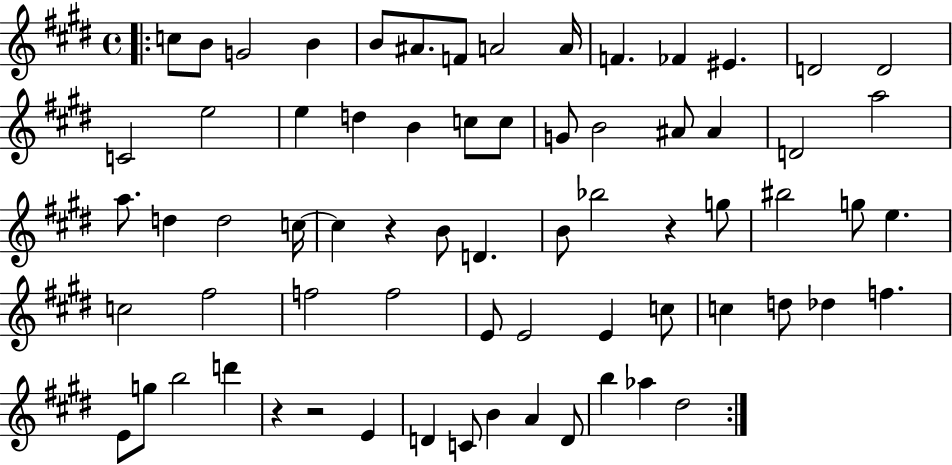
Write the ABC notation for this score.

X:1
T:
M:C
L:1/8
K:E
|: =c B =G4 B2 | B ^A3/2 =F =A4 =A/2 | =F3 _F2 ^E3 | =D4 =D4 |
=C4 e4 | e2 =d2 B2 =c =c | =G B4 ^A ^A2 | =D4 a4 |
a3/2 =d2 =d4 =c/2- | =c2 z2 B =D3 | B _b4 z2 =g | ^b4 =g e3 |
=c4 f4 | =f4 =f4 | E E4 E2 =c | =c2 =d _d2 =f3 |
E =g b4 =d'2 | z2 z4 E2 | =D2 =C B2 A2 =D | b2 _a2 d4 :|